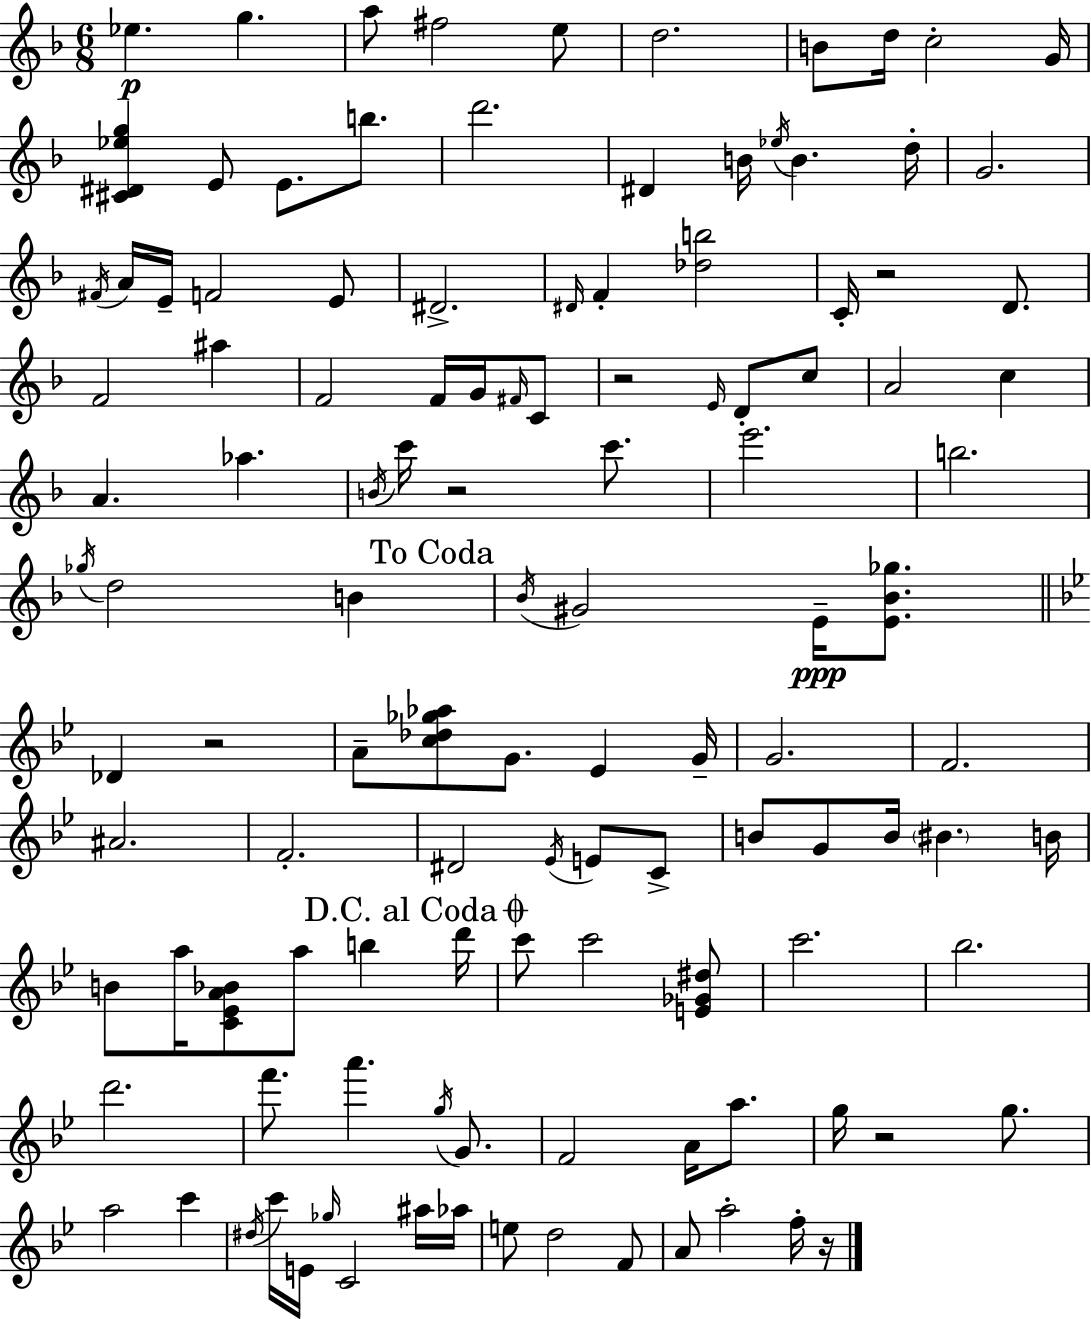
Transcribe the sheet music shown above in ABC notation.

X:1
T:
M:6/8
L:1/8
K:Dm
!p!_e3 g3 | a ^f4 e | d6 | =B d/2 .c4 G/2 |
[^C^D_eg]2 =E =E3/2 =b3/2 | d'6 | ^D2 =B/2 {/_e/2} =B3 .=d/2 | G6 |
{/^F/2} A/2 !tenuto!E/2 =F4 E | !accent!^D6 | {^D/2} .F2 [_d=b]4 | .C/2 z4 D3/2 |
F4 ^a2 | F4 F/2 G/2 {^F/2} C | z4 {E/2} .D c | A4 c2 |
A3 _a3 | {/=B/2} c'/2 z4 c'3/2 | e'6 | =b6 |
{/_g/2} d4 =B2 "^To Coda"| {/B/2} ^G4 !ppp!!tenuto!E/2 [EB_g]3/2 ||
K:Gm
_D2 z4 | !tenuto!A [c_d_g_a] =G3/2 E2 !tenuto!=G/2 | G6 | F6 |
^A6 | .F6 | ^D4 {/E/2} =E !accent!C | =B G =B/2 ^B3 =B/2 |
=B a/2 [CEA_B] a =b2 d'/2 "^D.C. al Coda"| !coda!c' c'4 [=E_G^d] | c'6 | b6 |
d'6 | f'3/2 a'3 {/g/2} G3/2 | F4 A/2 a3/2 | g/2 z4 g3/2 |
a4 c'2 | {/^d/2} c'/2 =E/2 {_g/2} C4 ^a/2 _a/2 | =e d4 F | A .a4 .f/2 z/2 |]